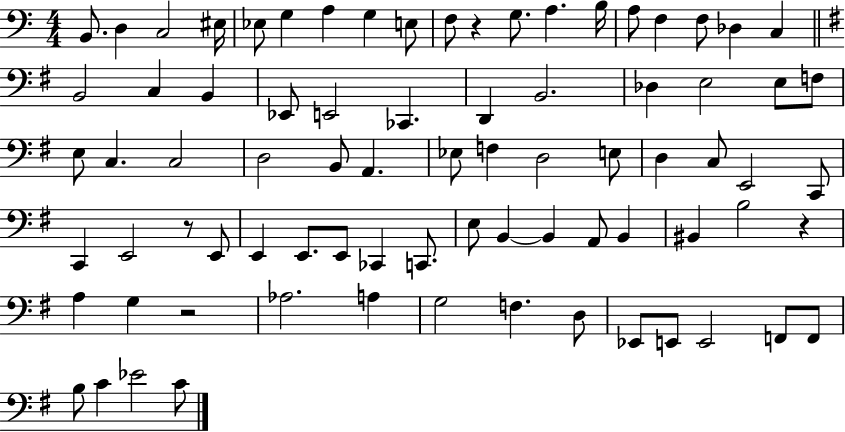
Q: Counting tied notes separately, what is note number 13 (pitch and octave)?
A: B3